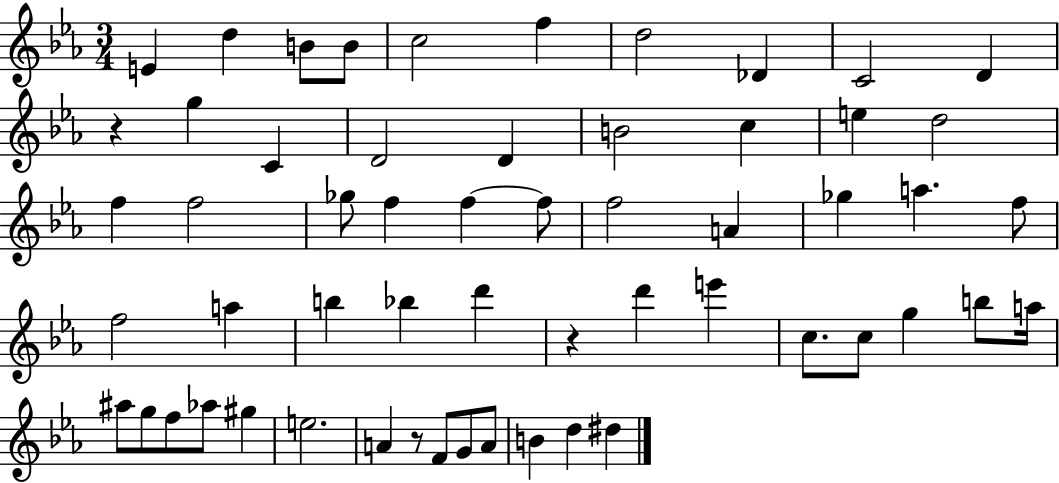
E4/q D5/q B4/e B4/e C5/h F5/q D5/h Db4/q C4/h D4/q R/q G5/q C4/q D4/h D4/q B4/h C5/q E5/q D5/h F5/q F5/h Gb5/e F5/q F5/q F5/e F5/h A4/q Gb5/q A5/q. F5/e F5/h A5/q B5/q Bb5/q D6/q R/q D6/q E6/q C5/e. C5/e G5/q B5/e A5/s A#5/e G5/e F5/e Ab5/e G#5/q E5/h. A4/q R/e F4/e G4/e A4/e B4/q D5/q D#5/q